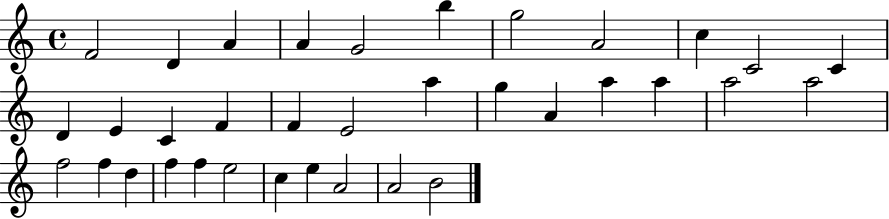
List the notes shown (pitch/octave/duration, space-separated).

F4/h D4/q A4/q A4/q G4/h B5/q G5/h A4/h C5/q C4/h C4/q D4/q E4/q C4/q F4/q F4/q E4/h A5/q G5/q A4/q A5/q A5/q A5/h A5/h F5/h F5/q D5/q F5/q F5/q E5/h C5/q E5/q A4/h A4/h B4/h